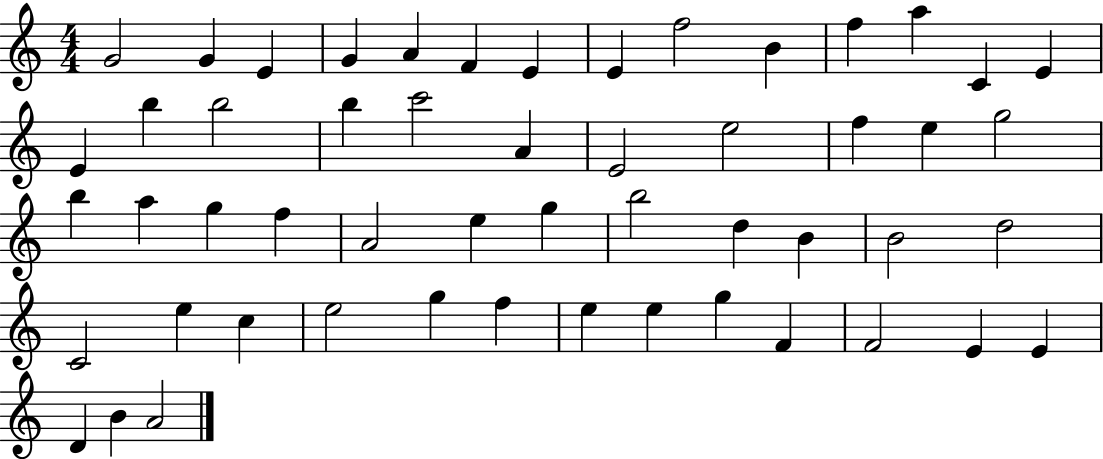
{
  \clef treble
  \numericTimeSignature
  \time 4/4
  \key c \major
  g'2 g'4 e'4 | g'4 a'4 f'4 e'4 | e'4 f''2 b'4 | f''4 a''4 c'4 e'4 | \break e'4 b''4 b''2 | b''4 c'''2 a'4 | e'2 e''2 | f''4 e''4 g''2 | \break b''4 a''4 g''4 f''4 | a'2 e''4 g''4 | b''2 d''4 b'4 | b'2 d''2 | \break c'2 e''4 c''4 | e''2 g''4 f''4 | e''4 e''4 g''4 f'4 | f'2 e'4 e'4 | \break d'4 b'4 a'2 | \bar "|."
}